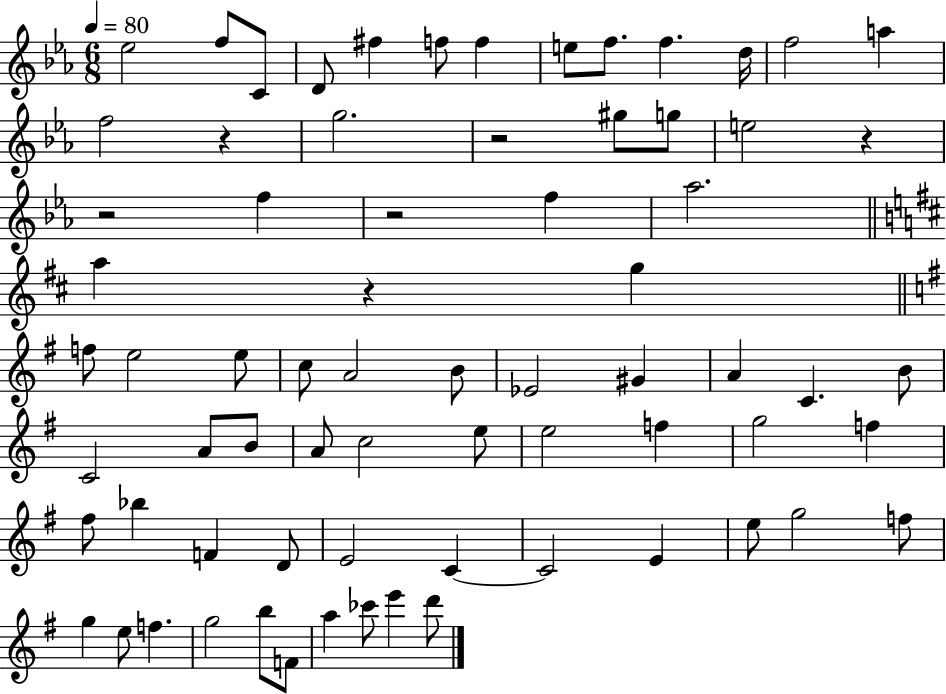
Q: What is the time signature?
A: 6/8